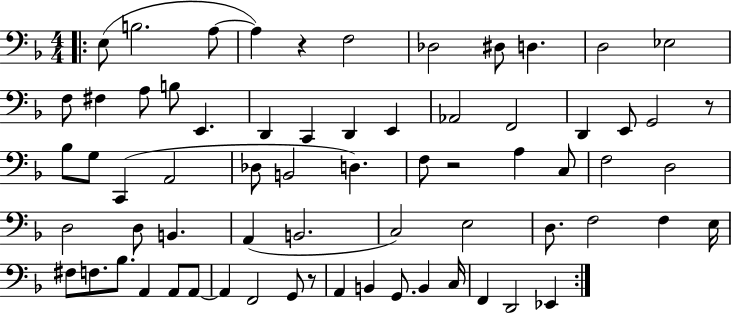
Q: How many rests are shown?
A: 4